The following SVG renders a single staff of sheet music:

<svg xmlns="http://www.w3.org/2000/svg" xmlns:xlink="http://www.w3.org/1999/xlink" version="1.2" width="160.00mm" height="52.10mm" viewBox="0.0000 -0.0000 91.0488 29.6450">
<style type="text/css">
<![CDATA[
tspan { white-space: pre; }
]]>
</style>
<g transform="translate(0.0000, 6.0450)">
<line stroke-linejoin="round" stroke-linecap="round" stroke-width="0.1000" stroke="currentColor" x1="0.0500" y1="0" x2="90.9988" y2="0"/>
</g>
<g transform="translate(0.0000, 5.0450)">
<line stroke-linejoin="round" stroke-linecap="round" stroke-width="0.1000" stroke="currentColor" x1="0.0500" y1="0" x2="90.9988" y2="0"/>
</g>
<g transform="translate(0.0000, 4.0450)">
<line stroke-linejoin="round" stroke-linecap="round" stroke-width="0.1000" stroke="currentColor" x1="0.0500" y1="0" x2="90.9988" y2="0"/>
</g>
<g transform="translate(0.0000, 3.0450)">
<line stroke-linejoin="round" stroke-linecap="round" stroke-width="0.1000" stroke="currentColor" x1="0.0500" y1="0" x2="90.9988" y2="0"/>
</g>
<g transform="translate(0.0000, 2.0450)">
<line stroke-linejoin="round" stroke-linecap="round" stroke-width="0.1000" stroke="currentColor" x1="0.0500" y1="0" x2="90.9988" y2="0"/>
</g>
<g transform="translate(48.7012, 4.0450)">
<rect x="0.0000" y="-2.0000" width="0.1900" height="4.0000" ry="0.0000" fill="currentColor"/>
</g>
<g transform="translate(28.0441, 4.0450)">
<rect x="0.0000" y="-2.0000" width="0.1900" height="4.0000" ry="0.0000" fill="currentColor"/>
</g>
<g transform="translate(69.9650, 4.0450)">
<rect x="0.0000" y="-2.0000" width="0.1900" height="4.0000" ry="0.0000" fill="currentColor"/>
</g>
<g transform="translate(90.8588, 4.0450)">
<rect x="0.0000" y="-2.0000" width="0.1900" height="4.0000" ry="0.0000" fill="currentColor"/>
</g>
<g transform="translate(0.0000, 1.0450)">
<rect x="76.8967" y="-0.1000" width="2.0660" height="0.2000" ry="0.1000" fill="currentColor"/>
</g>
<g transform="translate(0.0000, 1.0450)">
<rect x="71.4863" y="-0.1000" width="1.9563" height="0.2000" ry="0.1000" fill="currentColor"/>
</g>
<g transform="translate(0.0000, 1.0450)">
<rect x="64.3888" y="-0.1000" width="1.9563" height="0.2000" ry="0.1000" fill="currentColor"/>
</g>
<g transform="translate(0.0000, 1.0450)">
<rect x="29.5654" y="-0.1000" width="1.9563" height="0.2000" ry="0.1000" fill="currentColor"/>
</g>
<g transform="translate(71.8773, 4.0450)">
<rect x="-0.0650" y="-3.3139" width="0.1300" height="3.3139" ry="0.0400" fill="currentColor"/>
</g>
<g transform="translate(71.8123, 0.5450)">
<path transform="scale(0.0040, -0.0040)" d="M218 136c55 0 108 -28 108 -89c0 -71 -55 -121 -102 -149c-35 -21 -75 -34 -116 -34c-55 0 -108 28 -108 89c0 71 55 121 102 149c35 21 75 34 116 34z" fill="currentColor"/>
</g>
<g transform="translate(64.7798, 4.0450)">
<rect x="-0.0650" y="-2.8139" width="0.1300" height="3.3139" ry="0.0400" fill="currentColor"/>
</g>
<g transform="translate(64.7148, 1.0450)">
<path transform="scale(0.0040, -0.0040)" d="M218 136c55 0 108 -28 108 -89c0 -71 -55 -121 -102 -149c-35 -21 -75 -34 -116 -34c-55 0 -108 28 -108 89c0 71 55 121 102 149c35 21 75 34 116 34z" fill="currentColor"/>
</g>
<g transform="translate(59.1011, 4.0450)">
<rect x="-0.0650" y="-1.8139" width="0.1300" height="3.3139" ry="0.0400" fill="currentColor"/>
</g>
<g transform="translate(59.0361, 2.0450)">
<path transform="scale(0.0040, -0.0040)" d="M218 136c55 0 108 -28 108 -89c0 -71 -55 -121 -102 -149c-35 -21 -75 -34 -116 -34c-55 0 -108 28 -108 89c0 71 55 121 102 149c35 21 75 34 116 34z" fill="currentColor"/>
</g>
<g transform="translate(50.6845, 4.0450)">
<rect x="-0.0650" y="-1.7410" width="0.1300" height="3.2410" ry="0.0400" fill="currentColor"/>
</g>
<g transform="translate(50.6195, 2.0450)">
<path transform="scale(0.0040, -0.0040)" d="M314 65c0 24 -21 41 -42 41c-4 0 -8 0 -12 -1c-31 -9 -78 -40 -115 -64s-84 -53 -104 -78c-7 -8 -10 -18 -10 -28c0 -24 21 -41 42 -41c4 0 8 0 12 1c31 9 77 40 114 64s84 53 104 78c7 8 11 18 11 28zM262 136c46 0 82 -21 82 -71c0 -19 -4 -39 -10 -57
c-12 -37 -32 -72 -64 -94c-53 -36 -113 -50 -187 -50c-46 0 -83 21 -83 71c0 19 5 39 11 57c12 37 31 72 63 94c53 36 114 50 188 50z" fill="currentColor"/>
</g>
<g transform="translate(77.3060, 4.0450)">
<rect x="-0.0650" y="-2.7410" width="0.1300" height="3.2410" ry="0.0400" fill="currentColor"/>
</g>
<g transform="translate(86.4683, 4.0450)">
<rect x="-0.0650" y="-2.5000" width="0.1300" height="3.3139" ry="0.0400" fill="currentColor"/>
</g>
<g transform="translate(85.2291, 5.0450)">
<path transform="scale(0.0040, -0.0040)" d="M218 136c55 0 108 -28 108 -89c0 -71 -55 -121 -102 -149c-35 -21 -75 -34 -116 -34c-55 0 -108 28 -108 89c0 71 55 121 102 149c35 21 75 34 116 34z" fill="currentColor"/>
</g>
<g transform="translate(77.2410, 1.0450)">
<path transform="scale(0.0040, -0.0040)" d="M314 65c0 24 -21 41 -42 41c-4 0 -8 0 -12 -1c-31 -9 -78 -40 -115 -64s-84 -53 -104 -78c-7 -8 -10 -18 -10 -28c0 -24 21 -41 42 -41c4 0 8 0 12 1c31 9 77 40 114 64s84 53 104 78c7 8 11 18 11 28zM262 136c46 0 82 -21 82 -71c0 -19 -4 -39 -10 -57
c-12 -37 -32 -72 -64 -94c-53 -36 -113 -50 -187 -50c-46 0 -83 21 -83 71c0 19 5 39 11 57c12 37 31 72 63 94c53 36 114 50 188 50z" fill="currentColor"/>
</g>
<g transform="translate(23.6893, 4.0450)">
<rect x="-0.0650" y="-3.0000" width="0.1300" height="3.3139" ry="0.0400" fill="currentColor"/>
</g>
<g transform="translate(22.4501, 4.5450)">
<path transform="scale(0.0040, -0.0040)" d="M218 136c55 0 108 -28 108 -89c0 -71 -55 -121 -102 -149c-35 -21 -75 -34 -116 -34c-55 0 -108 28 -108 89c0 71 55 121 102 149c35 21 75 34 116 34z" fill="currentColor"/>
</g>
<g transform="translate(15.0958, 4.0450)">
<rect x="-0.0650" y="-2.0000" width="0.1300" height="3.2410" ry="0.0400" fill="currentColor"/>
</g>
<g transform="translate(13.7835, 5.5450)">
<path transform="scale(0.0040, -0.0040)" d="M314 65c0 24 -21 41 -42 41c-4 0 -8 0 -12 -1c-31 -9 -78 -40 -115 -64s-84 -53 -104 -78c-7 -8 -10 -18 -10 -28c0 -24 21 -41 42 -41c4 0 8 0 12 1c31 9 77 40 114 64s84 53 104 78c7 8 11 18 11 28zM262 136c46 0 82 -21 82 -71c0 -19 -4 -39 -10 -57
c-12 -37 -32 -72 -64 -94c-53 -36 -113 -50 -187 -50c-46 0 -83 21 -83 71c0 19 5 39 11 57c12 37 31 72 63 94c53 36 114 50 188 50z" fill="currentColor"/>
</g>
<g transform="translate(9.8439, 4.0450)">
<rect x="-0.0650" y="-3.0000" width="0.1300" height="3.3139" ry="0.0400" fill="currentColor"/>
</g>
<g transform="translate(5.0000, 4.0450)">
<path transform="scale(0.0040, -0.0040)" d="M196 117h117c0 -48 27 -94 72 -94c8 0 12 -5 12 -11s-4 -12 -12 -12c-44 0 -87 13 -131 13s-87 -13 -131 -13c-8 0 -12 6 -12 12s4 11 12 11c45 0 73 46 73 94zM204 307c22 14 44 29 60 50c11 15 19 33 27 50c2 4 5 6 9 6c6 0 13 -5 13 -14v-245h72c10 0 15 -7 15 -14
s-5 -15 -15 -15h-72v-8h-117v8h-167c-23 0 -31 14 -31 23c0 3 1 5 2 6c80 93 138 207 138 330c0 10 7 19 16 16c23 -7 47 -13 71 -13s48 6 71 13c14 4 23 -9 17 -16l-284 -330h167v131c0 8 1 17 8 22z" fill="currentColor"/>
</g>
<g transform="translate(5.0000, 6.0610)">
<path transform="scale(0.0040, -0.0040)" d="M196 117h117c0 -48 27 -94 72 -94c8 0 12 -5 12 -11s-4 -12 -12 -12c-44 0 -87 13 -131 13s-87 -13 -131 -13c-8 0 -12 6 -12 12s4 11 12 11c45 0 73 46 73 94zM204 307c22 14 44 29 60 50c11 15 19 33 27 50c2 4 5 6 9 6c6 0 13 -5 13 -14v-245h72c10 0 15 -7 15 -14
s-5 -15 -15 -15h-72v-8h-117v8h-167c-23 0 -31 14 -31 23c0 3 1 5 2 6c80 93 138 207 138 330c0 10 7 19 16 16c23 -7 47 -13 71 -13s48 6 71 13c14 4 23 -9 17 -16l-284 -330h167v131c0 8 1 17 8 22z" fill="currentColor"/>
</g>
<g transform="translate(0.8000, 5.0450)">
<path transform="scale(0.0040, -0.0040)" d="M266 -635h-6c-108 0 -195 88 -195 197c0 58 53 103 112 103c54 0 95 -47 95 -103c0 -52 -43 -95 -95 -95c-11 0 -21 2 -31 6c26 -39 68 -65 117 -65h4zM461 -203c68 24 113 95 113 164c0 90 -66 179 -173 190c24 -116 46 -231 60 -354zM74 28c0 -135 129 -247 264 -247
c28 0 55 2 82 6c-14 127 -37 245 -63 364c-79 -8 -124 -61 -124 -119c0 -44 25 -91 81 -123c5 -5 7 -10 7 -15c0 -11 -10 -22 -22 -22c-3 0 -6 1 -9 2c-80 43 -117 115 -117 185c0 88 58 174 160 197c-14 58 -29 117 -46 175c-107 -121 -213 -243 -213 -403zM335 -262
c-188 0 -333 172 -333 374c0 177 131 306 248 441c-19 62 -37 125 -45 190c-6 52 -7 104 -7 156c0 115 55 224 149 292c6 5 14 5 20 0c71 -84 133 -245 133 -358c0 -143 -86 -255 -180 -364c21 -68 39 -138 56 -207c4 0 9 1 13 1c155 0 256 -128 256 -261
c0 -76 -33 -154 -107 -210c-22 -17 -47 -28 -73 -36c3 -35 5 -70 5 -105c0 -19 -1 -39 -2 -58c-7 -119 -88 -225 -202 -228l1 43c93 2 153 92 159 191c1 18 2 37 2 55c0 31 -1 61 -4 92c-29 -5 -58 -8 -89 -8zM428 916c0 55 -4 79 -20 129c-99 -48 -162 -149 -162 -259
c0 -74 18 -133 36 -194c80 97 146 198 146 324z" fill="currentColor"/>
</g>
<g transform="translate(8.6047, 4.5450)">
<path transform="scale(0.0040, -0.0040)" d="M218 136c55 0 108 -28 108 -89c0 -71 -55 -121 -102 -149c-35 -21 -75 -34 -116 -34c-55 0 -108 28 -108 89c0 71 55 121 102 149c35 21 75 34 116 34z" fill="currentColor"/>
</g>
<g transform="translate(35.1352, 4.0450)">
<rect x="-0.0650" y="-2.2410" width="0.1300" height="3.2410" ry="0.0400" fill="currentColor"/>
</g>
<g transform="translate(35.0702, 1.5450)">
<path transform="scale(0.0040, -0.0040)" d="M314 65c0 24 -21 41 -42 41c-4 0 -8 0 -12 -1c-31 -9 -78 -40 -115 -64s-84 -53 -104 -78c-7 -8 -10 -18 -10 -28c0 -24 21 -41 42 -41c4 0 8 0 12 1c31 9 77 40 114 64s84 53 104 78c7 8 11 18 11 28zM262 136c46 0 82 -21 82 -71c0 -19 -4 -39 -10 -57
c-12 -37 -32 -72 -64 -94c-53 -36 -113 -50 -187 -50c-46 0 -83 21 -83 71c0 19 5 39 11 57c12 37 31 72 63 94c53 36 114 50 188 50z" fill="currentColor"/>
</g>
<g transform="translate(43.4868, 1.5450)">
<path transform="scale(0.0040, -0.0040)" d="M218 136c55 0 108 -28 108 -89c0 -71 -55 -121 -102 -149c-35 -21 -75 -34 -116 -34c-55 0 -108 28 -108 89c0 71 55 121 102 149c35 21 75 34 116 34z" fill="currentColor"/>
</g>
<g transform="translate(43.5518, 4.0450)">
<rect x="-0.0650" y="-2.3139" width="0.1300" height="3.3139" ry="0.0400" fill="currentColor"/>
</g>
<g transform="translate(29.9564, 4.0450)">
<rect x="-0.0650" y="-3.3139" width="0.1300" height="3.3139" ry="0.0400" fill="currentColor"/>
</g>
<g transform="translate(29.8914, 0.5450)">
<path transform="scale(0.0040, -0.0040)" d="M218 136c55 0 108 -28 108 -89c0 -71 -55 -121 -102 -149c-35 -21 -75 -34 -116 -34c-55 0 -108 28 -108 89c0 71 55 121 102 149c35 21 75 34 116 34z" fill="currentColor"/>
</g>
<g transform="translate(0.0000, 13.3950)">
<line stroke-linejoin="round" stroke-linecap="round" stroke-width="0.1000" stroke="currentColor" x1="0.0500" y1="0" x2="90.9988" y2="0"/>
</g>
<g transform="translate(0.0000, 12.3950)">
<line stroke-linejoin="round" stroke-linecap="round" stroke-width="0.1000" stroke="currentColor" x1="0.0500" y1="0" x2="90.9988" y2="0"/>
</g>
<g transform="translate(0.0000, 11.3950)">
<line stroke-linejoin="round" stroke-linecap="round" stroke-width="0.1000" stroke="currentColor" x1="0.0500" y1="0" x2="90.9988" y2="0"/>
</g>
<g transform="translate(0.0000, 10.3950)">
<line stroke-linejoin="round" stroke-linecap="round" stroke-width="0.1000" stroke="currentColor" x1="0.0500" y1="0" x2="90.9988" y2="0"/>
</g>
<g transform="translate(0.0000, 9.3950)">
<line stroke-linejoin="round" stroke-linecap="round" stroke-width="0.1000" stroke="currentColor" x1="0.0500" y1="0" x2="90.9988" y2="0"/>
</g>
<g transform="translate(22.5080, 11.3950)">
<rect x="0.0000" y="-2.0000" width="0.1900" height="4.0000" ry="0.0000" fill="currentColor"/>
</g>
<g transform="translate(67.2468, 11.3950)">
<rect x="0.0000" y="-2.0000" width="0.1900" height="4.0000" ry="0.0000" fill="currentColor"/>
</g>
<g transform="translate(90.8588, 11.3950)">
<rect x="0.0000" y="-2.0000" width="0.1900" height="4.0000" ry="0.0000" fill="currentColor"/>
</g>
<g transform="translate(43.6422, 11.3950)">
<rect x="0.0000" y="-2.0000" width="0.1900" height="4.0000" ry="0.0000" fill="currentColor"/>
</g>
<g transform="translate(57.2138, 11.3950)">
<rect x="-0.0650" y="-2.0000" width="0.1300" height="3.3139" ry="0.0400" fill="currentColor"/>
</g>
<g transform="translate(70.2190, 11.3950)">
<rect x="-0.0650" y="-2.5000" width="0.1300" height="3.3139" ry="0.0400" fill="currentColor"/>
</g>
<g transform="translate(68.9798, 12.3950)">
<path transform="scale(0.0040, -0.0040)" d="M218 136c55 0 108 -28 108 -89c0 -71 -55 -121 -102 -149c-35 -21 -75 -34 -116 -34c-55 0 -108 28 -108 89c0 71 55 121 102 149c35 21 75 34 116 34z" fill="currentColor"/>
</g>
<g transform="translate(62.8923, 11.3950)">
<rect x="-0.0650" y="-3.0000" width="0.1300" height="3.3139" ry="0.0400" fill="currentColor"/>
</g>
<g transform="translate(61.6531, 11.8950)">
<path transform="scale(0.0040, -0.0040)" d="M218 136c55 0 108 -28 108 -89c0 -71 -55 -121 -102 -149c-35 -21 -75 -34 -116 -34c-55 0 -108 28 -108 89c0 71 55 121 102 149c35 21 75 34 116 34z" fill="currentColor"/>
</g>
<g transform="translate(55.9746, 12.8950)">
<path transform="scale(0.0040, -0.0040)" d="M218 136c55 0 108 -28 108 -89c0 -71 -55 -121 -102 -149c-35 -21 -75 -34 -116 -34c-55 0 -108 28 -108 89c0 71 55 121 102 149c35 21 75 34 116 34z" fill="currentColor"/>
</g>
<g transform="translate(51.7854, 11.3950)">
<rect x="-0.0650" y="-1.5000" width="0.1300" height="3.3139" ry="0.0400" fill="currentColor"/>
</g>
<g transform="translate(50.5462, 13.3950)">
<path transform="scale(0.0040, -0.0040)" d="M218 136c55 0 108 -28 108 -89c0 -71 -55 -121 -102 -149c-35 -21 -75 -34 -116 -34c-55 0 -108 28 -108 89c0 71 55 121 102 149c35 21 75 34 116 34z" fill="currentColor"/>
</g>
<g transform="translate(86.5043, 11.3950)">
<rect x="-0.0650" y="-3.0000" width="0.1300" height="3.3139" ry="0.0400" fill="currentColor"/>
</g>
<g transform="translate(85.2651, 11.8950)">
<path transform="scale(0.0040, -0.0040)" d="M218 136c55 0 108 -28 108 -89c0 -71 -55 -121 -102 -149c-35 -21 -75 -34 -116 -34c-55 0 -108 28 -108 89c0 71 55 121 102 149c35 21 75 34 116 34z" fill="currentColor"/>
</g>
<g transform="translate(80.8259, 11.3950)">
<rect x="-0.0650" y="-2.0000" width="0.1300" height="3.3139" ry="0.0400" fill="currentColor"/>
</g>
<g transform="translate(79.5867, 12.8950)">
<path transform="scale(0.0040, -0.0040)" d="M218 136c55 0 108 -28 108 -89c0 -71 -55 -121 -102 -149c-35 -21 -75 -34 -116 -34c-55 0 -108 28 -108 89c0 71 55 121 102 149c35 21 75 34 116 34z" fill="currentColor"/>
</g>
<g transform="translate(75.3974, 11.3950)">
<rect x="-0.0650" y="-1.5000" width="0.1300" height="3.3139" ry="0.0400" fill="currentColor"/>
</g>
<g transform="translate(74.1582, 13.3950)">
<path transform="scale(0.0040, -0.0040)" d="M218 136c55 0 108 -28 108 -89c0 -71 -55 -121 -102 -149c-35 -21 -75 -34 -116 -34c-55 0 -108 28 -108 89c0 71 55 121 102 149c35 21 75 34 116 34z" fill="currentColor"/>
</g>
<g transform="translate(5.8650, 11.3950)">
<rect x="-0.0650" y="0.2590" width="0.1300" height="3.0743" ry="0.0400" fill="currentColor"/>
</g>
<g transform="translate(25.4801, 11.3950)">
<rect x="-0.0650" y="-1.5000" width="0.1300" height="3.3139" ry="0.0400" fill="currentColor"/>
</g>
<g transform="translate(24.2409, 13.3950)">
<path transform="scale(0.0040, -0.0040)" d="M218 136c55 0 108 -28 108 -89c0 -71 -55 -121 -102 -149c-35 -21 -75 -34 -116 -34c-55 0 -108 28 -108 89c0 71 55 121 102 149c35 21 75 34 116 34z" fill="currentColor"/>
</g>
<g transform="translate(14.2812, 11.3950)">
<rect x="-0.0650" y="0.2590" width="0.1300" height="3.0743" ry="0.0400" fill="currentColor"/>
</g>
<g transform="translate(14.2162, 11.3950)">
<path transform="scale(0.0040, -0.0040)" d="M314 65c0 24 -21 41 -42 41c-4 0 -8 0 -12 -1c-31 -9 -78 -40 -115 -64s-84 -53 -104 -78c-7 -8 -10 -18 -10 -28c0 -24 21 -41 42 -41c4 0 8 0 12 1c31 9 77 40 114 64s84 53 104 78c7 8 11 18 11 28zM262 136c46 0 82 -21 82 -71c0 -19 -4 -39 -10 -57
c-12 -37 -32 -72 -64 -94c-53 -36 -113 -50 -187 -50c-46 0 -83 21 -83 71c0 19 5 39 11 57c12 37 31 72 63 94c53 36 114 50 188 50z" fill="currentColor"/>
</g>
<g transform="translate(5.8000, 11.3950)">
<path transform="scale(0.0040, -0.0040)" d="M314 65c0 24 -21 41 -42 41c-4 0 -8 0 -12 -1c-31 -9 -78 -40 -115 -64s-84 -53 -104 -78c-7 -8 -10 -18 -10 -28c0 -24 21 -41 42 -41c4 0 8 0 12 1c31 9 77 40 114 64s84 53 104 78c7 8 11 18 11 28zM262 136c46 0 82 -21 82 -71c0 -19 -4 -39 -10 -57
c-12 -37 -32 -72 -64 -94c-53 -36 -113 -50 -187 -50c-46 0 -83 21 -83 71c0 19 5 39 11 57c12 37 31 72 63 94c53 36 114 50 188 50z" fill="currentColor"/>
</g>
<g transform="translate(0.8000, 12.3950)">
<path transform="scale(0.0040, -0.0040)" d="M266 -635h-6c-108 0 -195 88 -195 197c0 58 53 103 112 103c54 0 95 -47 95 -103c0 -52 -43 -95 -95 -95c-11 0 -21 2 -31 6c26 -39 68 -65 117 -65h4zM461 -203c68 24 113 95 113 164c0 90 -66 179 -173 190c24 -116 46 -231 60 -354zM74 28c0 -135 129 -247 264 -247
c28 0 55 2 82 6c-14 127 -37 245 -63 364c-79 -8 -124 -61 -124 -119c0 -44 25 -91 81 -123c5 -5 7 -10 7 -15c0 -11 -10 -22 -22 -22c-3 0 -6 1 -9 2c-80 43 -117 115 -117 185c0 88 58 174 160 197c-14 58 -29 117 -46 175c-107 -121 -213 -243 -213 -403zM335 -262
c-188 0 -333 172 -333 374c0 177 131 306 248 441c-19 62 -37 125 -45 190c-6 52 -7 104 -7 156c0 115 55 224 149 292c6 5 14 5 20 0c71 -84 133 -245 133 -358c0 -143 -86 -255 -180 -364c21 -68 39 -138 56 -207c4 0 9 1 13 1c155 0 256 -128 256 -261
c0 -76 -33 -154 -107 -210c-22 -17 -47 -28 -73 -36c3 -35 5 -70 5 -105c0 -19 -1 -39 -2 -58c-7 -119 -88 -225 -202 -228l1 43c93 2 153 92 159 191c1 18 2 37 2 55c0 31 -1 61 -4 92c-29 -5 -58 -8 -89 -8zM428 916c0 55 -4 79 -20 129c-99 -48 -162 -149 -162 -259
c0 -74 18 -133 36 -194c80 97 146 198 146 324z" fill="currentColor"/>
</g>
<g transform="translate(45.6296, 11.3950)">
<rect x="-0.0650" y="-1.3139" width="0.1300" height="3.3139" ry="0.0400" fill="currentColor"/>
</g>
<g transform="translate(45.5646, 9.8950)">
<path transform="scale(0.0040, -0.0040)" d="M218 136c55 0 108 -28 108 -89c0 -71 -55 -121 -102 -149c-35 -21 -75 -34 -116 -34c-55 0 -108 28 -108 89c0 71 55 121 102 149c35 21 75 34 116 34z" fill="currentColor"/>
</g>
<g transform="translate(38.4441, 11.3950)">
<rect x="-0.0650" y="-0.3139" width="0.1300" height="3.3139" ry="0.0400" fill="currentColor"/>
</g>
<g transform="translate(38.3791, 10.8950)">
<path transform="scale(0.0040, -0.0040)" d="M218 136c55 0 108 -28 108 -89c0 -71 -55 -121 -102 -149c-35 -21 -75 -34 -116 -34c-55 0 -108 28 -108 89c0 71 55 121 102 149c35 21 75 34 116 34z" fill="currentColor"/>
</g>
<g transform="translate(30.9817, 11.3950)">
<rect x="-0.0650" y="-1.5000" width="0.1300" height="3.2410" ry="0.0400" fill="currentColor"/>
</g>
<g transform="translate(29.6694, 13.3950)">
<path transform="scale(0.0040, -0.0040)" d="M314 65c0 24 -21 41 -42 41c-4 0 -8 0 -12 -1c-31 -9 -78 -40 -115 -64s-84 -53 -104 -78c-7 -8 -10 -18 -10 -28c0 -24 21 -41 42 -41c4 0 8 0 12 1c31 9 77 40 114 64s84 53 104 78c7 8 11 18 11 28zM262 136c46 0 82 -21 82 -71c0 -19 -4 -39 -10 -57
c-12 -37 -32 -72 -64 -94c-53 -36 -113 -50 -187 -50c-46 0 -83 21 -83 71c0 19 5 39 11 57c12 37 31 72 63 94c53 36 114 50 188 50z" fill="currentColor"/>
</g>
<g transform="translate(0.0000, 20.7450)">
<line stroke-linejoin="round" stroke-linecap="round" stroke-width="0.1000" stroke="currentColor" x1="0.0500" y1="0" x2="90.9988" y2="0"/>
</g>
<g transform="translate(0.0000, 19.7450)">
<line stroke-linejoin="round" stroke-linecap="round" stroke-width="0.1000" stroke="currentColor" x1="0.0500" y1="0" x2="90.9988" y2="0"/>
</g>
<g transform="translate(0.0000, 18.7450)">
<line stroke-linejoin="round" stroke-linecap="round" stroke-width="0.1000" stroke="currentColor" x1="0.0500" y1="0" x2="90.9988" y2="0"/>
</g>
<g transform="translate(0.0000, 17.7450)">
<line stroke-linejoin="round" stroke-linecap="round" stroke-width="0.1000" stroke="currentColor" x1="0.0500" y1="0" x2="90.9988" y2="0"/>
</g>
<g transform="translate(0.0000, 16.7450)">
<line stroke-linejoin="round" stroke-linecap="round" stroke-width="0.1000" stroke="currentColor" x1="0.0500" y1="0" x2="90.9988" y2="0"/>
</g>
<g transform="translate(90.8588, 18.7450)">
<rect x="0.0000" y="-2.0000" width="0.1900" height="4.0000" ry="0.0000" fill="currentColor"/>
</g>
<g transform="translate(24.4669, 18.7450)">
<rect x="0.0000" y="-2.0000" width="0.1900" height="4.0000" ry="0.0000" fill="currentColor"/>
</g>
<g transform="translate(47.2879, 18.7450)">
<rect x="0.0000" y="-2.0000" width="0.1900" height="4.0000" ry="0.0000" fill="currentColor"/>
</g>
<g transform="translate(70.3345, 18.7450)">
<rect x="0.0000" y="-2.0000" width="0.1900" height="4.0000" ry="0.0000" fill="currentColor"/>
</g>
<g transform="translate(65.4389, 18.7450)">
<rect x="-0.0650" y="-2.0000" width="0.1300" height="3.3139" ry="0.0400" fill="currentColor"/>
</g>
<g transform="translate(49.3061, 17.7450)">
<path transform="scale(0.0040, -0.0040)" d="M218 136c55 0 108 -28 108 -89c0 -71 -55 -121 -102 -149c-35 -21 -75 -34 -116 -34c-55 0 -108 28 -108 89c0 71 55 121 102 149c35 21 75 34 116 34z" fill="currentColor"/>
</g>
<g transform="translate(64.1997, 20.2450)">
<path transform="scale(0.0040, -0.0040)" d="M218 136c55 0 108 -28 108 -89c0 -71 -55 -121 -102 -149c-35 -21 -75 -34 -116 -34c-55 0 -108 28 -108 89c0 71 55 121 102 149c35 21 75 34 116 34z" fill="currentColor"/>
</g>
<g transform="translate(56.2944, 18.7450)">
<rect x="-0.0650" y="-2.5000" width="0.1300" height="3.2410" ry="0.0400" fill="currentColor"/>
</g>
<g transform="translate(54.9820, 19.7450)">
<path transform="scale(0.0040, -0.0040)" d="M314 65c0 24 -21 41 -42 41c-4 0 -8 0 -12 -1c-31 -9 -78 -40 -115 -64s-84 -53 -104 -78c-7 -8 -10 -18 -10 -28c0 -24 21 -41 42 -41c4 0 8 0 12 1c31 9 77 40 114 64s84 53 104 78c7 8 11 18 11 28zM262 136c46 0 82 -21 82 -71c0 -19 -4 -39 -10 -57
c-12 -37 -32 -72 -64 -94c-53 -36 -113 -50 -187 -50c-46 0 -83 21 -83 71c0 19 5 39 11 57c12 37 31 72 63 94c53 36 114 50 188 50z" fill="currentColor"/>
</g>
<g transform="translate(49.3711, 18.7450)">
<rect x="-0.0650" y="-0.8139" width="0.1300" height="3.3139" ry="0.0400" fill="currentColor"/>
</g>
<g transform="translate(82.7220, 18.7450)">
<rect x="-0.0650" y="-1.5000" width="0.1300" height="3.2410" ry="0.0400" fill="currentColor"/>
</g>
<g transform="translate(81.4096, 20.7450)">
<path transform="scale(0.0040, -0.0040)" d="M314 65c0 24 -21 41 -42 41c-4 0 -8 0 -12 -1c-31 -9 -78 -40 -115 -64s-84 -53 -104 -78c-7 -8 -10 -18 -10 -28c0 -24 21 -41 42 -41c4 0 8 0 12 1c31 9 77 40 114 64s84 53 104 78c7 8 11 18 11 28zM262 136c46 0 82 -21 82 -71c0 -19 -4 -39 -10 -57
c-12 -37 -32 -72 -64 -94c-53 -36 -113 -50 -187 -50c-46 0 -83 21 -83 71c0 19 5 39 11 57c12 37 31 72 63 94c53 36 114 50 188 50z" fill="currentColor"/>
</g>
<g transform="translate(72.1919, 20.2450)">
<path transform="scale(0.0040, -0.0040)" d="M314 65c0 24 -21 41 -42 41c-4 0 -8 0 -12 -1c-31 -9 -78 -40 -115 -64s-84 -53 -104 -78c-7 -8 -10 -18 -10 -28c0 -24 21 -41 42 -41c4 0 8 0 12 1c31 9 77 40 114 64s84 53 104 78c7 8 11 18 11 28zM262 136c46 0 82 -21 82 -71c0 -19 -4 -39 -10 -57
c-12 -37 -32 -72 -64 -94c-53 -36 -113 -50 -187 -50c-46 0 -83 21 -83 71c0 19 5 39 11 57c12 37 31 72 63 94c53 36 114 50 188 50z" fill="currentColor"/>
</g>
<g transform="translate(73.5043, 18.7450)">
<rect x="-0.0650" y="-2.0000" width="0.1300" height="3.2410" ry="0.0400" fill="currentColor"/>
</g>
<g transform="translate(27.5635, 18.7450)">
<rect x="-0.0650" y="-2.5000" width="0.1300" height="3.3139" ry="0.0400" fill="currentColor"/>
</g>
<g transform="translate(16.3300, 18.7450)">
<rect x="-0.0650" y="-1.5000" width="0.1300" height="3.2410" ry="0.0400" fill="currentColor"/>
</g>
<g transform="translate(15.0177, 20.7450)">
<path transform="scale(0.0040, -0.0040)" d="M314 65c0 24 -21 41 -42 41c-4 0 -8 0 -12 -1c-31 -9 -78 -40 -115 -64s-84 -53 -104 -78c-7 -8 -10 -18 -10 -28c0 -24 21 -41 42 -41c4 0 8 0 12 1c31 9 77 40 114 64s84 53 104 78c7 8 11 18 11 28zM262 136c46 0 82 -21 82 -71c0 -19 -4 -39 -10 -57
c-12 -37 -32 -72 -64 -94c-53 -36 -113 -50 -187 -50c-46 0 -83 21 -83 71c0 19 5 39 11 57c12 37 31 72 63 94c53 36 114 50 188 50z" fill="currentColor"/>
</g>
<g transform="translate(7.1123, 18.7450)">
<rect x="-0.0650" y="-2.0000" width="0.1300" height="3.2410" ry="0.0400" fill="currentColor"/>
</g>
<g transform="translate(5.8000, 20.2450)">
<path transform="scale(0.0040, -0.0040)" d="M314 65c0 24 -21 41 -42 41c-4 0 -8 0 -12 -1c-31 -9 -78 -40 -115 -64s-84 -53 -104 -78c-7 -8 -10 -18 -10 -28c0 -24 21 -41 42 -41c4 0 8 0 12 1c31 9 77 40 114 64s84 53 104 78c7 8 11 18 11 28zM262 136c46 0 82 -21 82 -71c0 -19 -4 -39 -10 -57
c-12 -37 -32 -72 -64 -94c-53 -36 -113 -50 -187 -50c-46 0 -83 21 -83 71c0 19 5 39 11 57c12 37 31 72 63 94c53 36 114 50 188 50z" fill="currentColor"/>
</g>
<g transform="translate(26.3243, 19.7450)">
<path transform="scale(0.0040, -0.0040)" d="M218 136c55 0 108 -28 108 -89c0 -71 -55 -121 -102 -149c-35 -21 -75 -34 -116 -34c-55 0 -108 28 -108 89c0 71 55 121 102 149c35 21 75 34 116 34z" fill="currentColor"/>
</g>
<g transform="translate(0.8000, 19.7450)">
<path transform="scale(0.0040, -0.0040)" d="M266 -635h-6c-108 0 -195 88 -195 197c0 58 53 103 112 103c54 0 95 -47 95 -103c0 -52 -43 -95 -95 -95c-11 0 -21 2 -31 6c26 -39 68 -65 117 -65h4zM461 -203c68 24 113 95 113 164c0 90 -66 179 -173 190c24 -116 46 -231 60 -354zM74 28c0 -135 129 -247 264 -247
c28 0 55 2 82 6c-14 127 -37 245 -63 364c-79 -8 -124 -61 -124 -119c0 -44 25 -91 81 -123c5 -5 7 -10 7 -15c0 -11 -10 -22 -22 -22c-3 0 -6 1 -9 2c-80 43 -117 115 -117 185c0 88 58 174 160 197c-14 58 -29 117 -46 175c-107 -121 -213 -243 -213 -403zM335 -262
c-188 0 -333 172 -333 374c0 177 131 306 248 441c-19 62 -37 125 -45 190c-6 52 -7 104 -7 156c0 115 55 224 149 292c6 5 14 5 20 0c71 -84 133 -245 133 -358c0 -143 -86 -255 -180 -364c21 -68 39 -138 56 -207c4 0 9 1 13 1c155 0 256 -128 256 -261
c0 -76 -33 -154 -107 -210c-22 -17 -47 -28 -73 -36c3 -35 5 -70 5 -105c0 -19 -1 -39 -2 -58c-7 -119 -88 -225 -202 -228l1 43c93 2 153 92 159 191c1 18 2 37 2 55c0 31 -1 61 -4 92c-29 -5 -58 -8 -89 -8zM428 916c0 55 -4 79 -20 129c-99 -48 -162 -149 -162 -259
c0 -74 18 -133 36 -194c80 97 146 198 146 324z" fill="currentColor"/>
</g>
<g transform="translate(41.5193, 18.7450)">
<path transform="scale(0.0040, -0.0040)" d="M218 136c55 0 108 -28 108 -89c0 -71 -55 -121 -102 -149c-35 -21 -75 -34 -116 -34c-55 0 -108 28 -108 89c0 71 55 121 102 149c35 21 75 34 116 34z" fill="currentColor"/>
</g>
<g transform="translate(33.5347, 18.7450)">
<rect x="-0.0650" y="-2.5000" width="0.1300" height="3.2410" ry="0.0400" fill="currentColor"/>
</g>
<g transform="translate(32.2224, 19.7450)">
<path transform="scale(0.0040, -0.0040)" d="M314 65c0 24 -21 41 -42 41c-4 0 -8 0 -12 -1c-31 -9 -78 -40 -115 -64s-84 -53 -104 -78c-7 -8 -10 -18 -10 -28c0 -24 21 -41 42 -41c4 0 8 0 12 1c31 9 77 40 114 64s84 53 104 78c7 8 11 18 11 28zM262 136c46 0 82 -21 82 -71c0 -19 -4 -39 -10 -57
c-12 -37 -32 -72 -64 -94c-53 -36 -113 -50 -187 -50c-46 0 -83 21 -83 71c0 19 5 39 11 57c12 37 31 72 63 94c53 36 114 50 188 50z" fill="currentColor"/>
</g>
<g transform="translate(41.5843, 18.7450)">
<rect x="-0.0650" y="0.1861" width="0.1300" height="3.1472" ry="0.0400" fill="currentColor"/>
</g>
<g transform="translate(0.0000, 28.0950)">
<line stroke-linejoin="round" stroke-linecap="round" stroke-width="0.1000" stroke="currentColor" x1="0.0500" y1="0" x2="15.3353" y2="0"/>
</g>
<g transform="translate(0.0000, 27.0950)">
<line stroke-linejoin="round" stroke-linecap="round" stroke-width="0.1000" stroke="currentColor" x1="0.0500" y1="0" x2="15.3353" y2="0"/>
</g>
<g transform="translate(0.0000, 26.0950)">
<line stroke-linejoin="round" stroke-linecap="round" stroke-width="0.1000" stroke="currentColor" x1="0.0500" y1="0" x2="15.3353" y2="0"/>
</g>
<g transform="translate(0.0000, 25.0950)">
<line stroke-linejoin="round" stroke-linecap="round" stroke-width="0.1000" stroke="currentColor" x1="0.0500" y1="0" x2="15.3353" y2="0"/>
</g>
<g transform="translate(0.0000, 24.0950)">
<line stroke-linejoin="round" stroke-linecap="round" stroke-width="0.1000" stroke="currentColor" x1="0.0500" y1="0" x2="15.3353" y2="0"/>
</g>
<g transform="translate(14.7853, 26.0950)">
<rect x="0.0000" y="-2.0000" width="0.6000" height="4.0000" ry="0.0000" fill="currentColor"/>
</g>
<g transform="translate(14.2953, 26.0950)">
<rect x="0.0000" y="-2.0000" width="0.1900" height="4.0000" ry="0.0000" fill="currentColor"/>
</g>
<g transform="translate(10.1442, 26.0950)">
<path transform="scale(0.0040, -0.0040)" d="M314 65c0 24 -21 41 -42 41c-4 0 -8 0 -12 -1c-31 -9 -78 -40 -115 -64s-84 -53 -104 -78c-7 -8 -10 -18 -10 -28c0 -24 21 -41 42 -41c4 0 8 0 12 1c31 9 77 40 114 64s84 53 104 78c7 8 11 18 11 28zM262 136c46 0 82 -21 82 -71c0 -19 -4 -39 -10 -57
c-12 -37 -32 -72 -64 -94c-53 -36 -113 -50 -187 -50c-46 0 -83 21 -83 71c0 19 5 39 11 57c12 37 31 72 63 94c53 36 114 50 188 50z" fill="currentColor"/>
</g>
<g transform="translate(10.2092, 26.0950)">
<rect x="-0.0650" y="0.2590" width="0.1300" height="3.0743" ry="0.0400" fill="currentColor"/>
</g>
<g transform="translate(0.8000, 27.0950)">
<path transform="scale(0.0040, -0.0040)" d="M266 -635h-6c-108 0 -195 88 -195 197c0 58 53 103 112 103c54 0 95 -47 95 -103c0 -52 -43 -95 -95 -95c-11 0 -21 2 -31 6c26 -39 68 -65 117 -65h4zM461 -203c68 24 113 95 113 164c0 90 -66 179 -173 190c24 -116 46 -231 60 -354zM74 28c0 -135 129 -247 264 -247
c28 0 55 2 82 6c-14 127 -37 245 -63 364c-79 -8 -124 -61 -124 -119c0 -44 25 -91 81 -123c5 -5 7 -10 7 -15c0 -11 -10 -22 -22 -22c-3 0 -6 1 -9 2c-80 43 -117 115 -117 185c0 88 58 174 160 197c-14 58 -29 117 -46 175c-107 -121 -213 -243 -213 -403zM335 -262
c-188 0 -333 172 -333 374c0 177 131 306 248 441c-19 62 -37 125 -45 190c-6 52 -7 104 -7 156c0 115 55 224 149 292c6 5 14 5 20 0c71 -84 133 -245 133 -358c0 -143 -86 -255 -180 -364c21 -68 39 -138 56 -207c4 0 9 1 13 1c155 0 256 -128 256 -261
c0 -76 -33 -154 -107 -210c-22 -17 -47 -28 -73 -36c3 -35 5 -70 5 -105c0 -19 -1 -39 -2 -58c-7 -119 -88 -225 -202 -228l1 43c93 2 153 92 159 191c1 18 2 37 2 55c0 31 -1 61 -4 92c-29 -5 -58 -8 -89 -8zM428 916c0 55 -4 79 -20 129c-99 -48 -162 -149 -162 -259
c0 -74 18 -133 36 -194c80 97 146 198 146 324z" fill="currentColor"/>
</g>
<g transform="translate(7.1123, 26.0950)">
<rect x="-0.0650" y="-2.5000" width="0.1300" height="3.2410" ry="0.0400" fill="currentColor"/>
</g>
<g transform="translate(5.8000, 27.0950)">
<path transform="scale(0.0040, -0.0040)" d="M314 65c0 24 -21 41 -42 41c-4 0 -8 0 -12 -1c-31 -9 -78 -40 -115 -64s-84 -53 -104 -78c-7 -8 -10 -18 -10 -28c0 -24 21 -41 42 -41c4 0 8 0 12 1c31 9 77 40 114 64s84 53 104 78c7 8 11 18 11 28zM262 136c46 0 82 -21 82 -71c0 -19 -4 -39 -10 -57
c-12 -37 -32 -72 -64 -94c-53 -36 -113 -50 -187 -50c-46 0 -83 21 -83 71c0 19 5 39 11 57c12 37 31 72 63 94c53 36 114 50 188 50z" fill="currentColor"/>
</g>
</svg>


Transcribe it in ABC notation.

X:1
T:
M:4/4
L:1/8
K:C
A2 F4 A2 | b2 g4 g2 | f4 f2 a2 | b2 a4 G2 |
B4 B4 | E2 E4 c2 | e2 E2 F2 A2 | G2 E2 F2 A2 |
F4 E4 | G2 G4 B2 | d2 G4 F2 | F4 E4 |
G4 B4 |]